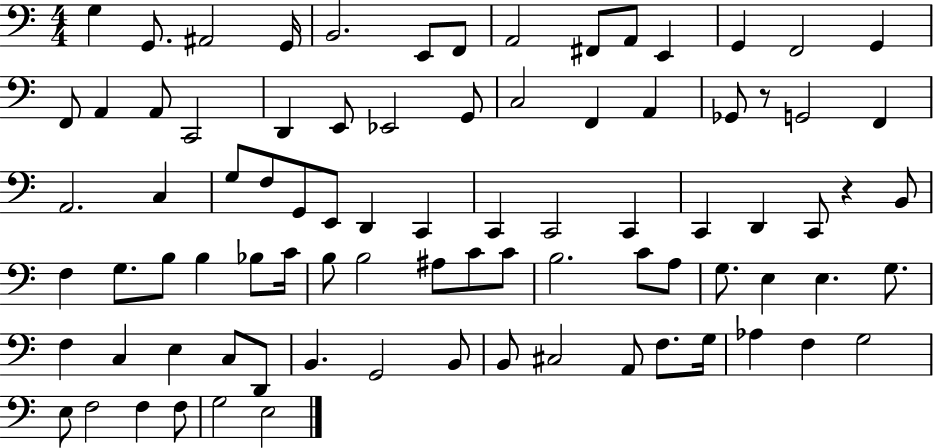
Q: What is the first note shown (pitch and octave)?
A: G3